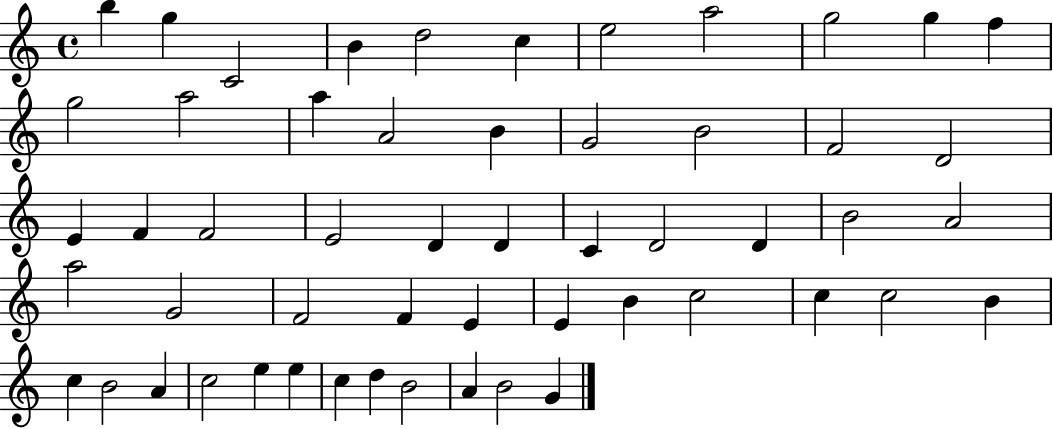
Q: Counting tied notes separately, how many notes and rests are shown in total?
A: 54